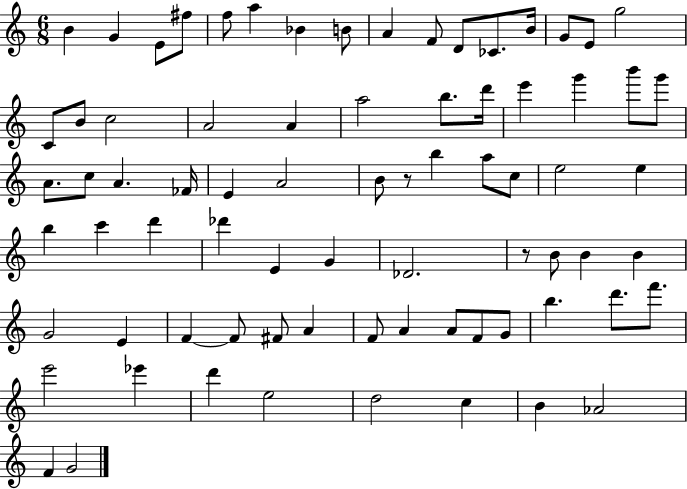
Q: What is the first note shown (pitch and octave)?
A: B4